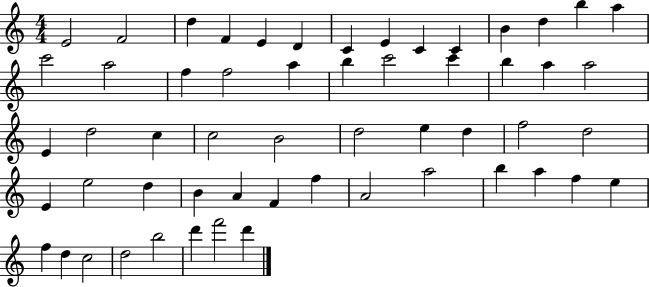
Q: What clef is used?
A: treble